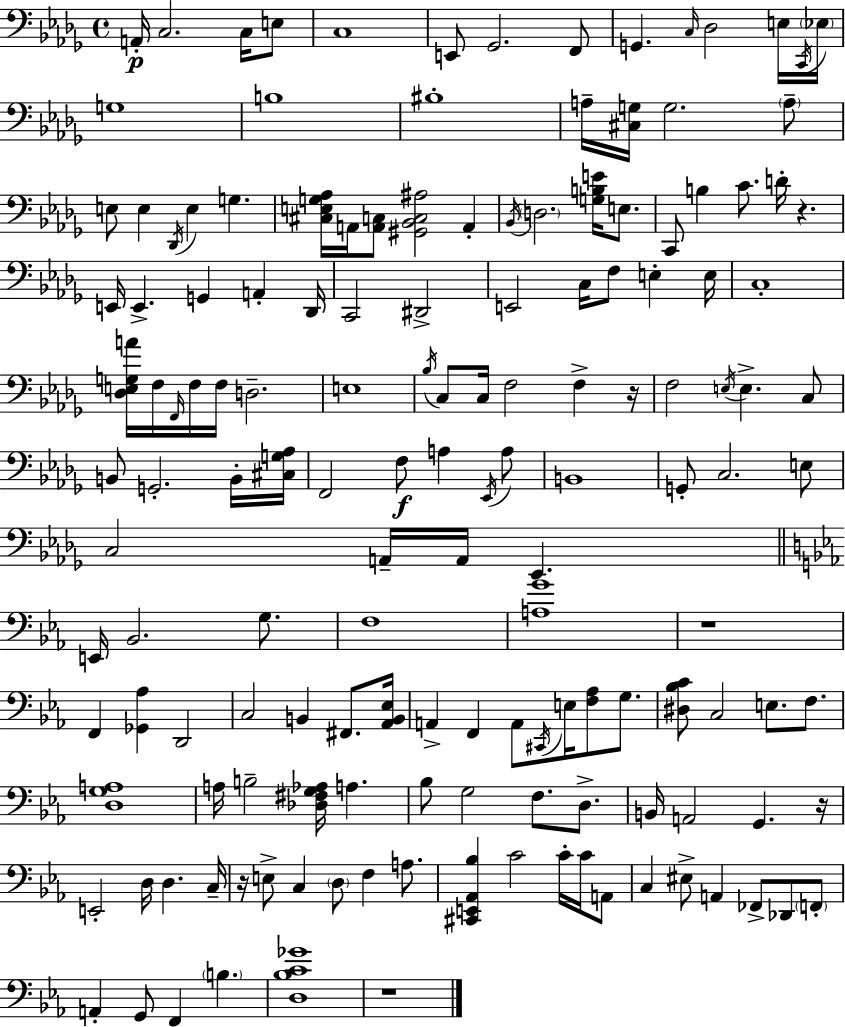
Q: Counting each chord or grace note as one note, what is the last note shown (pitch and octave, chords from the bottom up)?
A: [D3,Bb3,C4,Gb4]